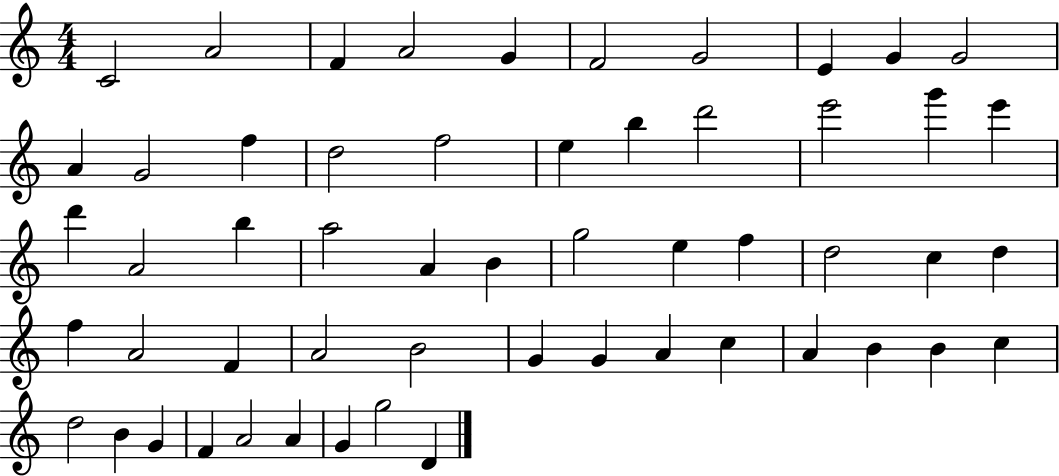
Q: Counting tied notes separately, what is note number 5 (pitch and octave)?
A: G4